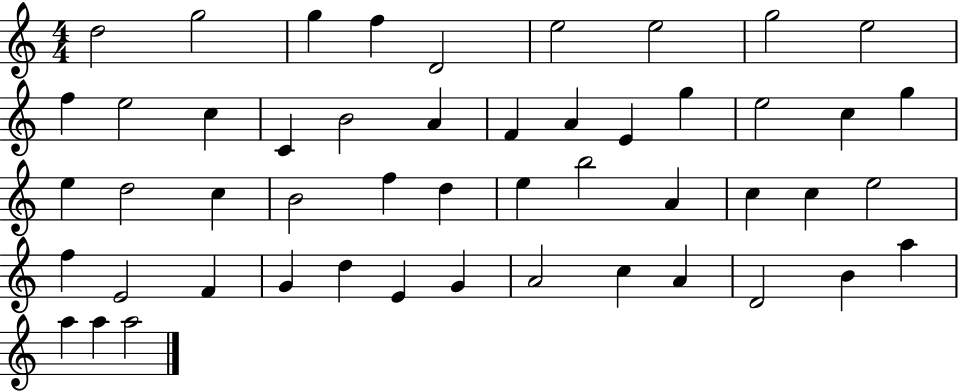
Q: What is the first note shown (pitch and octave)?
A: D5